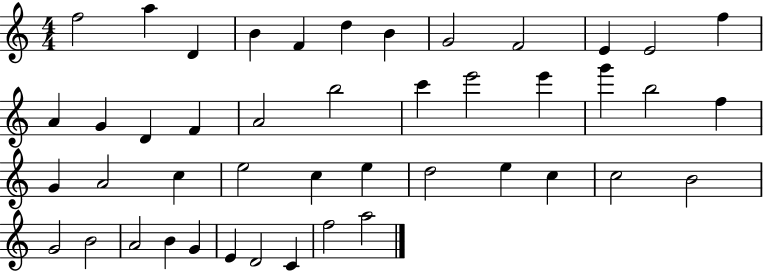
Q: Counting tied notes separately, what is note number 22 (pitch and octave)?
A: G6